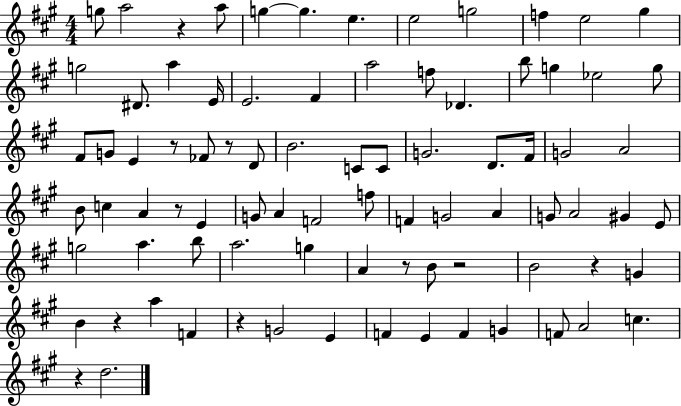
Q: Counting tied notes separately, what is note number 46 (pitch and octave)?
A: F4